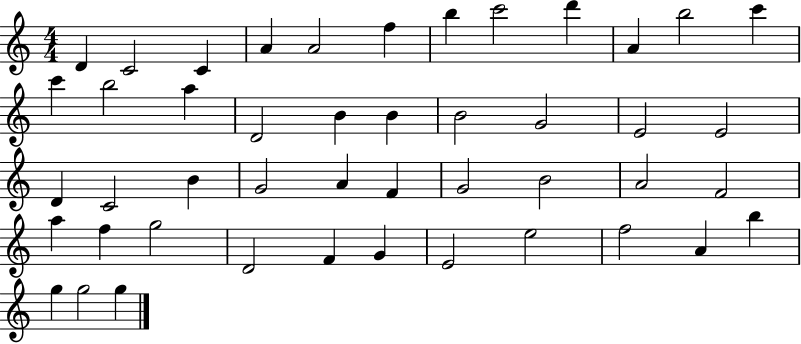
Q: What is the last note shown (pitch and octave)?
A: G5